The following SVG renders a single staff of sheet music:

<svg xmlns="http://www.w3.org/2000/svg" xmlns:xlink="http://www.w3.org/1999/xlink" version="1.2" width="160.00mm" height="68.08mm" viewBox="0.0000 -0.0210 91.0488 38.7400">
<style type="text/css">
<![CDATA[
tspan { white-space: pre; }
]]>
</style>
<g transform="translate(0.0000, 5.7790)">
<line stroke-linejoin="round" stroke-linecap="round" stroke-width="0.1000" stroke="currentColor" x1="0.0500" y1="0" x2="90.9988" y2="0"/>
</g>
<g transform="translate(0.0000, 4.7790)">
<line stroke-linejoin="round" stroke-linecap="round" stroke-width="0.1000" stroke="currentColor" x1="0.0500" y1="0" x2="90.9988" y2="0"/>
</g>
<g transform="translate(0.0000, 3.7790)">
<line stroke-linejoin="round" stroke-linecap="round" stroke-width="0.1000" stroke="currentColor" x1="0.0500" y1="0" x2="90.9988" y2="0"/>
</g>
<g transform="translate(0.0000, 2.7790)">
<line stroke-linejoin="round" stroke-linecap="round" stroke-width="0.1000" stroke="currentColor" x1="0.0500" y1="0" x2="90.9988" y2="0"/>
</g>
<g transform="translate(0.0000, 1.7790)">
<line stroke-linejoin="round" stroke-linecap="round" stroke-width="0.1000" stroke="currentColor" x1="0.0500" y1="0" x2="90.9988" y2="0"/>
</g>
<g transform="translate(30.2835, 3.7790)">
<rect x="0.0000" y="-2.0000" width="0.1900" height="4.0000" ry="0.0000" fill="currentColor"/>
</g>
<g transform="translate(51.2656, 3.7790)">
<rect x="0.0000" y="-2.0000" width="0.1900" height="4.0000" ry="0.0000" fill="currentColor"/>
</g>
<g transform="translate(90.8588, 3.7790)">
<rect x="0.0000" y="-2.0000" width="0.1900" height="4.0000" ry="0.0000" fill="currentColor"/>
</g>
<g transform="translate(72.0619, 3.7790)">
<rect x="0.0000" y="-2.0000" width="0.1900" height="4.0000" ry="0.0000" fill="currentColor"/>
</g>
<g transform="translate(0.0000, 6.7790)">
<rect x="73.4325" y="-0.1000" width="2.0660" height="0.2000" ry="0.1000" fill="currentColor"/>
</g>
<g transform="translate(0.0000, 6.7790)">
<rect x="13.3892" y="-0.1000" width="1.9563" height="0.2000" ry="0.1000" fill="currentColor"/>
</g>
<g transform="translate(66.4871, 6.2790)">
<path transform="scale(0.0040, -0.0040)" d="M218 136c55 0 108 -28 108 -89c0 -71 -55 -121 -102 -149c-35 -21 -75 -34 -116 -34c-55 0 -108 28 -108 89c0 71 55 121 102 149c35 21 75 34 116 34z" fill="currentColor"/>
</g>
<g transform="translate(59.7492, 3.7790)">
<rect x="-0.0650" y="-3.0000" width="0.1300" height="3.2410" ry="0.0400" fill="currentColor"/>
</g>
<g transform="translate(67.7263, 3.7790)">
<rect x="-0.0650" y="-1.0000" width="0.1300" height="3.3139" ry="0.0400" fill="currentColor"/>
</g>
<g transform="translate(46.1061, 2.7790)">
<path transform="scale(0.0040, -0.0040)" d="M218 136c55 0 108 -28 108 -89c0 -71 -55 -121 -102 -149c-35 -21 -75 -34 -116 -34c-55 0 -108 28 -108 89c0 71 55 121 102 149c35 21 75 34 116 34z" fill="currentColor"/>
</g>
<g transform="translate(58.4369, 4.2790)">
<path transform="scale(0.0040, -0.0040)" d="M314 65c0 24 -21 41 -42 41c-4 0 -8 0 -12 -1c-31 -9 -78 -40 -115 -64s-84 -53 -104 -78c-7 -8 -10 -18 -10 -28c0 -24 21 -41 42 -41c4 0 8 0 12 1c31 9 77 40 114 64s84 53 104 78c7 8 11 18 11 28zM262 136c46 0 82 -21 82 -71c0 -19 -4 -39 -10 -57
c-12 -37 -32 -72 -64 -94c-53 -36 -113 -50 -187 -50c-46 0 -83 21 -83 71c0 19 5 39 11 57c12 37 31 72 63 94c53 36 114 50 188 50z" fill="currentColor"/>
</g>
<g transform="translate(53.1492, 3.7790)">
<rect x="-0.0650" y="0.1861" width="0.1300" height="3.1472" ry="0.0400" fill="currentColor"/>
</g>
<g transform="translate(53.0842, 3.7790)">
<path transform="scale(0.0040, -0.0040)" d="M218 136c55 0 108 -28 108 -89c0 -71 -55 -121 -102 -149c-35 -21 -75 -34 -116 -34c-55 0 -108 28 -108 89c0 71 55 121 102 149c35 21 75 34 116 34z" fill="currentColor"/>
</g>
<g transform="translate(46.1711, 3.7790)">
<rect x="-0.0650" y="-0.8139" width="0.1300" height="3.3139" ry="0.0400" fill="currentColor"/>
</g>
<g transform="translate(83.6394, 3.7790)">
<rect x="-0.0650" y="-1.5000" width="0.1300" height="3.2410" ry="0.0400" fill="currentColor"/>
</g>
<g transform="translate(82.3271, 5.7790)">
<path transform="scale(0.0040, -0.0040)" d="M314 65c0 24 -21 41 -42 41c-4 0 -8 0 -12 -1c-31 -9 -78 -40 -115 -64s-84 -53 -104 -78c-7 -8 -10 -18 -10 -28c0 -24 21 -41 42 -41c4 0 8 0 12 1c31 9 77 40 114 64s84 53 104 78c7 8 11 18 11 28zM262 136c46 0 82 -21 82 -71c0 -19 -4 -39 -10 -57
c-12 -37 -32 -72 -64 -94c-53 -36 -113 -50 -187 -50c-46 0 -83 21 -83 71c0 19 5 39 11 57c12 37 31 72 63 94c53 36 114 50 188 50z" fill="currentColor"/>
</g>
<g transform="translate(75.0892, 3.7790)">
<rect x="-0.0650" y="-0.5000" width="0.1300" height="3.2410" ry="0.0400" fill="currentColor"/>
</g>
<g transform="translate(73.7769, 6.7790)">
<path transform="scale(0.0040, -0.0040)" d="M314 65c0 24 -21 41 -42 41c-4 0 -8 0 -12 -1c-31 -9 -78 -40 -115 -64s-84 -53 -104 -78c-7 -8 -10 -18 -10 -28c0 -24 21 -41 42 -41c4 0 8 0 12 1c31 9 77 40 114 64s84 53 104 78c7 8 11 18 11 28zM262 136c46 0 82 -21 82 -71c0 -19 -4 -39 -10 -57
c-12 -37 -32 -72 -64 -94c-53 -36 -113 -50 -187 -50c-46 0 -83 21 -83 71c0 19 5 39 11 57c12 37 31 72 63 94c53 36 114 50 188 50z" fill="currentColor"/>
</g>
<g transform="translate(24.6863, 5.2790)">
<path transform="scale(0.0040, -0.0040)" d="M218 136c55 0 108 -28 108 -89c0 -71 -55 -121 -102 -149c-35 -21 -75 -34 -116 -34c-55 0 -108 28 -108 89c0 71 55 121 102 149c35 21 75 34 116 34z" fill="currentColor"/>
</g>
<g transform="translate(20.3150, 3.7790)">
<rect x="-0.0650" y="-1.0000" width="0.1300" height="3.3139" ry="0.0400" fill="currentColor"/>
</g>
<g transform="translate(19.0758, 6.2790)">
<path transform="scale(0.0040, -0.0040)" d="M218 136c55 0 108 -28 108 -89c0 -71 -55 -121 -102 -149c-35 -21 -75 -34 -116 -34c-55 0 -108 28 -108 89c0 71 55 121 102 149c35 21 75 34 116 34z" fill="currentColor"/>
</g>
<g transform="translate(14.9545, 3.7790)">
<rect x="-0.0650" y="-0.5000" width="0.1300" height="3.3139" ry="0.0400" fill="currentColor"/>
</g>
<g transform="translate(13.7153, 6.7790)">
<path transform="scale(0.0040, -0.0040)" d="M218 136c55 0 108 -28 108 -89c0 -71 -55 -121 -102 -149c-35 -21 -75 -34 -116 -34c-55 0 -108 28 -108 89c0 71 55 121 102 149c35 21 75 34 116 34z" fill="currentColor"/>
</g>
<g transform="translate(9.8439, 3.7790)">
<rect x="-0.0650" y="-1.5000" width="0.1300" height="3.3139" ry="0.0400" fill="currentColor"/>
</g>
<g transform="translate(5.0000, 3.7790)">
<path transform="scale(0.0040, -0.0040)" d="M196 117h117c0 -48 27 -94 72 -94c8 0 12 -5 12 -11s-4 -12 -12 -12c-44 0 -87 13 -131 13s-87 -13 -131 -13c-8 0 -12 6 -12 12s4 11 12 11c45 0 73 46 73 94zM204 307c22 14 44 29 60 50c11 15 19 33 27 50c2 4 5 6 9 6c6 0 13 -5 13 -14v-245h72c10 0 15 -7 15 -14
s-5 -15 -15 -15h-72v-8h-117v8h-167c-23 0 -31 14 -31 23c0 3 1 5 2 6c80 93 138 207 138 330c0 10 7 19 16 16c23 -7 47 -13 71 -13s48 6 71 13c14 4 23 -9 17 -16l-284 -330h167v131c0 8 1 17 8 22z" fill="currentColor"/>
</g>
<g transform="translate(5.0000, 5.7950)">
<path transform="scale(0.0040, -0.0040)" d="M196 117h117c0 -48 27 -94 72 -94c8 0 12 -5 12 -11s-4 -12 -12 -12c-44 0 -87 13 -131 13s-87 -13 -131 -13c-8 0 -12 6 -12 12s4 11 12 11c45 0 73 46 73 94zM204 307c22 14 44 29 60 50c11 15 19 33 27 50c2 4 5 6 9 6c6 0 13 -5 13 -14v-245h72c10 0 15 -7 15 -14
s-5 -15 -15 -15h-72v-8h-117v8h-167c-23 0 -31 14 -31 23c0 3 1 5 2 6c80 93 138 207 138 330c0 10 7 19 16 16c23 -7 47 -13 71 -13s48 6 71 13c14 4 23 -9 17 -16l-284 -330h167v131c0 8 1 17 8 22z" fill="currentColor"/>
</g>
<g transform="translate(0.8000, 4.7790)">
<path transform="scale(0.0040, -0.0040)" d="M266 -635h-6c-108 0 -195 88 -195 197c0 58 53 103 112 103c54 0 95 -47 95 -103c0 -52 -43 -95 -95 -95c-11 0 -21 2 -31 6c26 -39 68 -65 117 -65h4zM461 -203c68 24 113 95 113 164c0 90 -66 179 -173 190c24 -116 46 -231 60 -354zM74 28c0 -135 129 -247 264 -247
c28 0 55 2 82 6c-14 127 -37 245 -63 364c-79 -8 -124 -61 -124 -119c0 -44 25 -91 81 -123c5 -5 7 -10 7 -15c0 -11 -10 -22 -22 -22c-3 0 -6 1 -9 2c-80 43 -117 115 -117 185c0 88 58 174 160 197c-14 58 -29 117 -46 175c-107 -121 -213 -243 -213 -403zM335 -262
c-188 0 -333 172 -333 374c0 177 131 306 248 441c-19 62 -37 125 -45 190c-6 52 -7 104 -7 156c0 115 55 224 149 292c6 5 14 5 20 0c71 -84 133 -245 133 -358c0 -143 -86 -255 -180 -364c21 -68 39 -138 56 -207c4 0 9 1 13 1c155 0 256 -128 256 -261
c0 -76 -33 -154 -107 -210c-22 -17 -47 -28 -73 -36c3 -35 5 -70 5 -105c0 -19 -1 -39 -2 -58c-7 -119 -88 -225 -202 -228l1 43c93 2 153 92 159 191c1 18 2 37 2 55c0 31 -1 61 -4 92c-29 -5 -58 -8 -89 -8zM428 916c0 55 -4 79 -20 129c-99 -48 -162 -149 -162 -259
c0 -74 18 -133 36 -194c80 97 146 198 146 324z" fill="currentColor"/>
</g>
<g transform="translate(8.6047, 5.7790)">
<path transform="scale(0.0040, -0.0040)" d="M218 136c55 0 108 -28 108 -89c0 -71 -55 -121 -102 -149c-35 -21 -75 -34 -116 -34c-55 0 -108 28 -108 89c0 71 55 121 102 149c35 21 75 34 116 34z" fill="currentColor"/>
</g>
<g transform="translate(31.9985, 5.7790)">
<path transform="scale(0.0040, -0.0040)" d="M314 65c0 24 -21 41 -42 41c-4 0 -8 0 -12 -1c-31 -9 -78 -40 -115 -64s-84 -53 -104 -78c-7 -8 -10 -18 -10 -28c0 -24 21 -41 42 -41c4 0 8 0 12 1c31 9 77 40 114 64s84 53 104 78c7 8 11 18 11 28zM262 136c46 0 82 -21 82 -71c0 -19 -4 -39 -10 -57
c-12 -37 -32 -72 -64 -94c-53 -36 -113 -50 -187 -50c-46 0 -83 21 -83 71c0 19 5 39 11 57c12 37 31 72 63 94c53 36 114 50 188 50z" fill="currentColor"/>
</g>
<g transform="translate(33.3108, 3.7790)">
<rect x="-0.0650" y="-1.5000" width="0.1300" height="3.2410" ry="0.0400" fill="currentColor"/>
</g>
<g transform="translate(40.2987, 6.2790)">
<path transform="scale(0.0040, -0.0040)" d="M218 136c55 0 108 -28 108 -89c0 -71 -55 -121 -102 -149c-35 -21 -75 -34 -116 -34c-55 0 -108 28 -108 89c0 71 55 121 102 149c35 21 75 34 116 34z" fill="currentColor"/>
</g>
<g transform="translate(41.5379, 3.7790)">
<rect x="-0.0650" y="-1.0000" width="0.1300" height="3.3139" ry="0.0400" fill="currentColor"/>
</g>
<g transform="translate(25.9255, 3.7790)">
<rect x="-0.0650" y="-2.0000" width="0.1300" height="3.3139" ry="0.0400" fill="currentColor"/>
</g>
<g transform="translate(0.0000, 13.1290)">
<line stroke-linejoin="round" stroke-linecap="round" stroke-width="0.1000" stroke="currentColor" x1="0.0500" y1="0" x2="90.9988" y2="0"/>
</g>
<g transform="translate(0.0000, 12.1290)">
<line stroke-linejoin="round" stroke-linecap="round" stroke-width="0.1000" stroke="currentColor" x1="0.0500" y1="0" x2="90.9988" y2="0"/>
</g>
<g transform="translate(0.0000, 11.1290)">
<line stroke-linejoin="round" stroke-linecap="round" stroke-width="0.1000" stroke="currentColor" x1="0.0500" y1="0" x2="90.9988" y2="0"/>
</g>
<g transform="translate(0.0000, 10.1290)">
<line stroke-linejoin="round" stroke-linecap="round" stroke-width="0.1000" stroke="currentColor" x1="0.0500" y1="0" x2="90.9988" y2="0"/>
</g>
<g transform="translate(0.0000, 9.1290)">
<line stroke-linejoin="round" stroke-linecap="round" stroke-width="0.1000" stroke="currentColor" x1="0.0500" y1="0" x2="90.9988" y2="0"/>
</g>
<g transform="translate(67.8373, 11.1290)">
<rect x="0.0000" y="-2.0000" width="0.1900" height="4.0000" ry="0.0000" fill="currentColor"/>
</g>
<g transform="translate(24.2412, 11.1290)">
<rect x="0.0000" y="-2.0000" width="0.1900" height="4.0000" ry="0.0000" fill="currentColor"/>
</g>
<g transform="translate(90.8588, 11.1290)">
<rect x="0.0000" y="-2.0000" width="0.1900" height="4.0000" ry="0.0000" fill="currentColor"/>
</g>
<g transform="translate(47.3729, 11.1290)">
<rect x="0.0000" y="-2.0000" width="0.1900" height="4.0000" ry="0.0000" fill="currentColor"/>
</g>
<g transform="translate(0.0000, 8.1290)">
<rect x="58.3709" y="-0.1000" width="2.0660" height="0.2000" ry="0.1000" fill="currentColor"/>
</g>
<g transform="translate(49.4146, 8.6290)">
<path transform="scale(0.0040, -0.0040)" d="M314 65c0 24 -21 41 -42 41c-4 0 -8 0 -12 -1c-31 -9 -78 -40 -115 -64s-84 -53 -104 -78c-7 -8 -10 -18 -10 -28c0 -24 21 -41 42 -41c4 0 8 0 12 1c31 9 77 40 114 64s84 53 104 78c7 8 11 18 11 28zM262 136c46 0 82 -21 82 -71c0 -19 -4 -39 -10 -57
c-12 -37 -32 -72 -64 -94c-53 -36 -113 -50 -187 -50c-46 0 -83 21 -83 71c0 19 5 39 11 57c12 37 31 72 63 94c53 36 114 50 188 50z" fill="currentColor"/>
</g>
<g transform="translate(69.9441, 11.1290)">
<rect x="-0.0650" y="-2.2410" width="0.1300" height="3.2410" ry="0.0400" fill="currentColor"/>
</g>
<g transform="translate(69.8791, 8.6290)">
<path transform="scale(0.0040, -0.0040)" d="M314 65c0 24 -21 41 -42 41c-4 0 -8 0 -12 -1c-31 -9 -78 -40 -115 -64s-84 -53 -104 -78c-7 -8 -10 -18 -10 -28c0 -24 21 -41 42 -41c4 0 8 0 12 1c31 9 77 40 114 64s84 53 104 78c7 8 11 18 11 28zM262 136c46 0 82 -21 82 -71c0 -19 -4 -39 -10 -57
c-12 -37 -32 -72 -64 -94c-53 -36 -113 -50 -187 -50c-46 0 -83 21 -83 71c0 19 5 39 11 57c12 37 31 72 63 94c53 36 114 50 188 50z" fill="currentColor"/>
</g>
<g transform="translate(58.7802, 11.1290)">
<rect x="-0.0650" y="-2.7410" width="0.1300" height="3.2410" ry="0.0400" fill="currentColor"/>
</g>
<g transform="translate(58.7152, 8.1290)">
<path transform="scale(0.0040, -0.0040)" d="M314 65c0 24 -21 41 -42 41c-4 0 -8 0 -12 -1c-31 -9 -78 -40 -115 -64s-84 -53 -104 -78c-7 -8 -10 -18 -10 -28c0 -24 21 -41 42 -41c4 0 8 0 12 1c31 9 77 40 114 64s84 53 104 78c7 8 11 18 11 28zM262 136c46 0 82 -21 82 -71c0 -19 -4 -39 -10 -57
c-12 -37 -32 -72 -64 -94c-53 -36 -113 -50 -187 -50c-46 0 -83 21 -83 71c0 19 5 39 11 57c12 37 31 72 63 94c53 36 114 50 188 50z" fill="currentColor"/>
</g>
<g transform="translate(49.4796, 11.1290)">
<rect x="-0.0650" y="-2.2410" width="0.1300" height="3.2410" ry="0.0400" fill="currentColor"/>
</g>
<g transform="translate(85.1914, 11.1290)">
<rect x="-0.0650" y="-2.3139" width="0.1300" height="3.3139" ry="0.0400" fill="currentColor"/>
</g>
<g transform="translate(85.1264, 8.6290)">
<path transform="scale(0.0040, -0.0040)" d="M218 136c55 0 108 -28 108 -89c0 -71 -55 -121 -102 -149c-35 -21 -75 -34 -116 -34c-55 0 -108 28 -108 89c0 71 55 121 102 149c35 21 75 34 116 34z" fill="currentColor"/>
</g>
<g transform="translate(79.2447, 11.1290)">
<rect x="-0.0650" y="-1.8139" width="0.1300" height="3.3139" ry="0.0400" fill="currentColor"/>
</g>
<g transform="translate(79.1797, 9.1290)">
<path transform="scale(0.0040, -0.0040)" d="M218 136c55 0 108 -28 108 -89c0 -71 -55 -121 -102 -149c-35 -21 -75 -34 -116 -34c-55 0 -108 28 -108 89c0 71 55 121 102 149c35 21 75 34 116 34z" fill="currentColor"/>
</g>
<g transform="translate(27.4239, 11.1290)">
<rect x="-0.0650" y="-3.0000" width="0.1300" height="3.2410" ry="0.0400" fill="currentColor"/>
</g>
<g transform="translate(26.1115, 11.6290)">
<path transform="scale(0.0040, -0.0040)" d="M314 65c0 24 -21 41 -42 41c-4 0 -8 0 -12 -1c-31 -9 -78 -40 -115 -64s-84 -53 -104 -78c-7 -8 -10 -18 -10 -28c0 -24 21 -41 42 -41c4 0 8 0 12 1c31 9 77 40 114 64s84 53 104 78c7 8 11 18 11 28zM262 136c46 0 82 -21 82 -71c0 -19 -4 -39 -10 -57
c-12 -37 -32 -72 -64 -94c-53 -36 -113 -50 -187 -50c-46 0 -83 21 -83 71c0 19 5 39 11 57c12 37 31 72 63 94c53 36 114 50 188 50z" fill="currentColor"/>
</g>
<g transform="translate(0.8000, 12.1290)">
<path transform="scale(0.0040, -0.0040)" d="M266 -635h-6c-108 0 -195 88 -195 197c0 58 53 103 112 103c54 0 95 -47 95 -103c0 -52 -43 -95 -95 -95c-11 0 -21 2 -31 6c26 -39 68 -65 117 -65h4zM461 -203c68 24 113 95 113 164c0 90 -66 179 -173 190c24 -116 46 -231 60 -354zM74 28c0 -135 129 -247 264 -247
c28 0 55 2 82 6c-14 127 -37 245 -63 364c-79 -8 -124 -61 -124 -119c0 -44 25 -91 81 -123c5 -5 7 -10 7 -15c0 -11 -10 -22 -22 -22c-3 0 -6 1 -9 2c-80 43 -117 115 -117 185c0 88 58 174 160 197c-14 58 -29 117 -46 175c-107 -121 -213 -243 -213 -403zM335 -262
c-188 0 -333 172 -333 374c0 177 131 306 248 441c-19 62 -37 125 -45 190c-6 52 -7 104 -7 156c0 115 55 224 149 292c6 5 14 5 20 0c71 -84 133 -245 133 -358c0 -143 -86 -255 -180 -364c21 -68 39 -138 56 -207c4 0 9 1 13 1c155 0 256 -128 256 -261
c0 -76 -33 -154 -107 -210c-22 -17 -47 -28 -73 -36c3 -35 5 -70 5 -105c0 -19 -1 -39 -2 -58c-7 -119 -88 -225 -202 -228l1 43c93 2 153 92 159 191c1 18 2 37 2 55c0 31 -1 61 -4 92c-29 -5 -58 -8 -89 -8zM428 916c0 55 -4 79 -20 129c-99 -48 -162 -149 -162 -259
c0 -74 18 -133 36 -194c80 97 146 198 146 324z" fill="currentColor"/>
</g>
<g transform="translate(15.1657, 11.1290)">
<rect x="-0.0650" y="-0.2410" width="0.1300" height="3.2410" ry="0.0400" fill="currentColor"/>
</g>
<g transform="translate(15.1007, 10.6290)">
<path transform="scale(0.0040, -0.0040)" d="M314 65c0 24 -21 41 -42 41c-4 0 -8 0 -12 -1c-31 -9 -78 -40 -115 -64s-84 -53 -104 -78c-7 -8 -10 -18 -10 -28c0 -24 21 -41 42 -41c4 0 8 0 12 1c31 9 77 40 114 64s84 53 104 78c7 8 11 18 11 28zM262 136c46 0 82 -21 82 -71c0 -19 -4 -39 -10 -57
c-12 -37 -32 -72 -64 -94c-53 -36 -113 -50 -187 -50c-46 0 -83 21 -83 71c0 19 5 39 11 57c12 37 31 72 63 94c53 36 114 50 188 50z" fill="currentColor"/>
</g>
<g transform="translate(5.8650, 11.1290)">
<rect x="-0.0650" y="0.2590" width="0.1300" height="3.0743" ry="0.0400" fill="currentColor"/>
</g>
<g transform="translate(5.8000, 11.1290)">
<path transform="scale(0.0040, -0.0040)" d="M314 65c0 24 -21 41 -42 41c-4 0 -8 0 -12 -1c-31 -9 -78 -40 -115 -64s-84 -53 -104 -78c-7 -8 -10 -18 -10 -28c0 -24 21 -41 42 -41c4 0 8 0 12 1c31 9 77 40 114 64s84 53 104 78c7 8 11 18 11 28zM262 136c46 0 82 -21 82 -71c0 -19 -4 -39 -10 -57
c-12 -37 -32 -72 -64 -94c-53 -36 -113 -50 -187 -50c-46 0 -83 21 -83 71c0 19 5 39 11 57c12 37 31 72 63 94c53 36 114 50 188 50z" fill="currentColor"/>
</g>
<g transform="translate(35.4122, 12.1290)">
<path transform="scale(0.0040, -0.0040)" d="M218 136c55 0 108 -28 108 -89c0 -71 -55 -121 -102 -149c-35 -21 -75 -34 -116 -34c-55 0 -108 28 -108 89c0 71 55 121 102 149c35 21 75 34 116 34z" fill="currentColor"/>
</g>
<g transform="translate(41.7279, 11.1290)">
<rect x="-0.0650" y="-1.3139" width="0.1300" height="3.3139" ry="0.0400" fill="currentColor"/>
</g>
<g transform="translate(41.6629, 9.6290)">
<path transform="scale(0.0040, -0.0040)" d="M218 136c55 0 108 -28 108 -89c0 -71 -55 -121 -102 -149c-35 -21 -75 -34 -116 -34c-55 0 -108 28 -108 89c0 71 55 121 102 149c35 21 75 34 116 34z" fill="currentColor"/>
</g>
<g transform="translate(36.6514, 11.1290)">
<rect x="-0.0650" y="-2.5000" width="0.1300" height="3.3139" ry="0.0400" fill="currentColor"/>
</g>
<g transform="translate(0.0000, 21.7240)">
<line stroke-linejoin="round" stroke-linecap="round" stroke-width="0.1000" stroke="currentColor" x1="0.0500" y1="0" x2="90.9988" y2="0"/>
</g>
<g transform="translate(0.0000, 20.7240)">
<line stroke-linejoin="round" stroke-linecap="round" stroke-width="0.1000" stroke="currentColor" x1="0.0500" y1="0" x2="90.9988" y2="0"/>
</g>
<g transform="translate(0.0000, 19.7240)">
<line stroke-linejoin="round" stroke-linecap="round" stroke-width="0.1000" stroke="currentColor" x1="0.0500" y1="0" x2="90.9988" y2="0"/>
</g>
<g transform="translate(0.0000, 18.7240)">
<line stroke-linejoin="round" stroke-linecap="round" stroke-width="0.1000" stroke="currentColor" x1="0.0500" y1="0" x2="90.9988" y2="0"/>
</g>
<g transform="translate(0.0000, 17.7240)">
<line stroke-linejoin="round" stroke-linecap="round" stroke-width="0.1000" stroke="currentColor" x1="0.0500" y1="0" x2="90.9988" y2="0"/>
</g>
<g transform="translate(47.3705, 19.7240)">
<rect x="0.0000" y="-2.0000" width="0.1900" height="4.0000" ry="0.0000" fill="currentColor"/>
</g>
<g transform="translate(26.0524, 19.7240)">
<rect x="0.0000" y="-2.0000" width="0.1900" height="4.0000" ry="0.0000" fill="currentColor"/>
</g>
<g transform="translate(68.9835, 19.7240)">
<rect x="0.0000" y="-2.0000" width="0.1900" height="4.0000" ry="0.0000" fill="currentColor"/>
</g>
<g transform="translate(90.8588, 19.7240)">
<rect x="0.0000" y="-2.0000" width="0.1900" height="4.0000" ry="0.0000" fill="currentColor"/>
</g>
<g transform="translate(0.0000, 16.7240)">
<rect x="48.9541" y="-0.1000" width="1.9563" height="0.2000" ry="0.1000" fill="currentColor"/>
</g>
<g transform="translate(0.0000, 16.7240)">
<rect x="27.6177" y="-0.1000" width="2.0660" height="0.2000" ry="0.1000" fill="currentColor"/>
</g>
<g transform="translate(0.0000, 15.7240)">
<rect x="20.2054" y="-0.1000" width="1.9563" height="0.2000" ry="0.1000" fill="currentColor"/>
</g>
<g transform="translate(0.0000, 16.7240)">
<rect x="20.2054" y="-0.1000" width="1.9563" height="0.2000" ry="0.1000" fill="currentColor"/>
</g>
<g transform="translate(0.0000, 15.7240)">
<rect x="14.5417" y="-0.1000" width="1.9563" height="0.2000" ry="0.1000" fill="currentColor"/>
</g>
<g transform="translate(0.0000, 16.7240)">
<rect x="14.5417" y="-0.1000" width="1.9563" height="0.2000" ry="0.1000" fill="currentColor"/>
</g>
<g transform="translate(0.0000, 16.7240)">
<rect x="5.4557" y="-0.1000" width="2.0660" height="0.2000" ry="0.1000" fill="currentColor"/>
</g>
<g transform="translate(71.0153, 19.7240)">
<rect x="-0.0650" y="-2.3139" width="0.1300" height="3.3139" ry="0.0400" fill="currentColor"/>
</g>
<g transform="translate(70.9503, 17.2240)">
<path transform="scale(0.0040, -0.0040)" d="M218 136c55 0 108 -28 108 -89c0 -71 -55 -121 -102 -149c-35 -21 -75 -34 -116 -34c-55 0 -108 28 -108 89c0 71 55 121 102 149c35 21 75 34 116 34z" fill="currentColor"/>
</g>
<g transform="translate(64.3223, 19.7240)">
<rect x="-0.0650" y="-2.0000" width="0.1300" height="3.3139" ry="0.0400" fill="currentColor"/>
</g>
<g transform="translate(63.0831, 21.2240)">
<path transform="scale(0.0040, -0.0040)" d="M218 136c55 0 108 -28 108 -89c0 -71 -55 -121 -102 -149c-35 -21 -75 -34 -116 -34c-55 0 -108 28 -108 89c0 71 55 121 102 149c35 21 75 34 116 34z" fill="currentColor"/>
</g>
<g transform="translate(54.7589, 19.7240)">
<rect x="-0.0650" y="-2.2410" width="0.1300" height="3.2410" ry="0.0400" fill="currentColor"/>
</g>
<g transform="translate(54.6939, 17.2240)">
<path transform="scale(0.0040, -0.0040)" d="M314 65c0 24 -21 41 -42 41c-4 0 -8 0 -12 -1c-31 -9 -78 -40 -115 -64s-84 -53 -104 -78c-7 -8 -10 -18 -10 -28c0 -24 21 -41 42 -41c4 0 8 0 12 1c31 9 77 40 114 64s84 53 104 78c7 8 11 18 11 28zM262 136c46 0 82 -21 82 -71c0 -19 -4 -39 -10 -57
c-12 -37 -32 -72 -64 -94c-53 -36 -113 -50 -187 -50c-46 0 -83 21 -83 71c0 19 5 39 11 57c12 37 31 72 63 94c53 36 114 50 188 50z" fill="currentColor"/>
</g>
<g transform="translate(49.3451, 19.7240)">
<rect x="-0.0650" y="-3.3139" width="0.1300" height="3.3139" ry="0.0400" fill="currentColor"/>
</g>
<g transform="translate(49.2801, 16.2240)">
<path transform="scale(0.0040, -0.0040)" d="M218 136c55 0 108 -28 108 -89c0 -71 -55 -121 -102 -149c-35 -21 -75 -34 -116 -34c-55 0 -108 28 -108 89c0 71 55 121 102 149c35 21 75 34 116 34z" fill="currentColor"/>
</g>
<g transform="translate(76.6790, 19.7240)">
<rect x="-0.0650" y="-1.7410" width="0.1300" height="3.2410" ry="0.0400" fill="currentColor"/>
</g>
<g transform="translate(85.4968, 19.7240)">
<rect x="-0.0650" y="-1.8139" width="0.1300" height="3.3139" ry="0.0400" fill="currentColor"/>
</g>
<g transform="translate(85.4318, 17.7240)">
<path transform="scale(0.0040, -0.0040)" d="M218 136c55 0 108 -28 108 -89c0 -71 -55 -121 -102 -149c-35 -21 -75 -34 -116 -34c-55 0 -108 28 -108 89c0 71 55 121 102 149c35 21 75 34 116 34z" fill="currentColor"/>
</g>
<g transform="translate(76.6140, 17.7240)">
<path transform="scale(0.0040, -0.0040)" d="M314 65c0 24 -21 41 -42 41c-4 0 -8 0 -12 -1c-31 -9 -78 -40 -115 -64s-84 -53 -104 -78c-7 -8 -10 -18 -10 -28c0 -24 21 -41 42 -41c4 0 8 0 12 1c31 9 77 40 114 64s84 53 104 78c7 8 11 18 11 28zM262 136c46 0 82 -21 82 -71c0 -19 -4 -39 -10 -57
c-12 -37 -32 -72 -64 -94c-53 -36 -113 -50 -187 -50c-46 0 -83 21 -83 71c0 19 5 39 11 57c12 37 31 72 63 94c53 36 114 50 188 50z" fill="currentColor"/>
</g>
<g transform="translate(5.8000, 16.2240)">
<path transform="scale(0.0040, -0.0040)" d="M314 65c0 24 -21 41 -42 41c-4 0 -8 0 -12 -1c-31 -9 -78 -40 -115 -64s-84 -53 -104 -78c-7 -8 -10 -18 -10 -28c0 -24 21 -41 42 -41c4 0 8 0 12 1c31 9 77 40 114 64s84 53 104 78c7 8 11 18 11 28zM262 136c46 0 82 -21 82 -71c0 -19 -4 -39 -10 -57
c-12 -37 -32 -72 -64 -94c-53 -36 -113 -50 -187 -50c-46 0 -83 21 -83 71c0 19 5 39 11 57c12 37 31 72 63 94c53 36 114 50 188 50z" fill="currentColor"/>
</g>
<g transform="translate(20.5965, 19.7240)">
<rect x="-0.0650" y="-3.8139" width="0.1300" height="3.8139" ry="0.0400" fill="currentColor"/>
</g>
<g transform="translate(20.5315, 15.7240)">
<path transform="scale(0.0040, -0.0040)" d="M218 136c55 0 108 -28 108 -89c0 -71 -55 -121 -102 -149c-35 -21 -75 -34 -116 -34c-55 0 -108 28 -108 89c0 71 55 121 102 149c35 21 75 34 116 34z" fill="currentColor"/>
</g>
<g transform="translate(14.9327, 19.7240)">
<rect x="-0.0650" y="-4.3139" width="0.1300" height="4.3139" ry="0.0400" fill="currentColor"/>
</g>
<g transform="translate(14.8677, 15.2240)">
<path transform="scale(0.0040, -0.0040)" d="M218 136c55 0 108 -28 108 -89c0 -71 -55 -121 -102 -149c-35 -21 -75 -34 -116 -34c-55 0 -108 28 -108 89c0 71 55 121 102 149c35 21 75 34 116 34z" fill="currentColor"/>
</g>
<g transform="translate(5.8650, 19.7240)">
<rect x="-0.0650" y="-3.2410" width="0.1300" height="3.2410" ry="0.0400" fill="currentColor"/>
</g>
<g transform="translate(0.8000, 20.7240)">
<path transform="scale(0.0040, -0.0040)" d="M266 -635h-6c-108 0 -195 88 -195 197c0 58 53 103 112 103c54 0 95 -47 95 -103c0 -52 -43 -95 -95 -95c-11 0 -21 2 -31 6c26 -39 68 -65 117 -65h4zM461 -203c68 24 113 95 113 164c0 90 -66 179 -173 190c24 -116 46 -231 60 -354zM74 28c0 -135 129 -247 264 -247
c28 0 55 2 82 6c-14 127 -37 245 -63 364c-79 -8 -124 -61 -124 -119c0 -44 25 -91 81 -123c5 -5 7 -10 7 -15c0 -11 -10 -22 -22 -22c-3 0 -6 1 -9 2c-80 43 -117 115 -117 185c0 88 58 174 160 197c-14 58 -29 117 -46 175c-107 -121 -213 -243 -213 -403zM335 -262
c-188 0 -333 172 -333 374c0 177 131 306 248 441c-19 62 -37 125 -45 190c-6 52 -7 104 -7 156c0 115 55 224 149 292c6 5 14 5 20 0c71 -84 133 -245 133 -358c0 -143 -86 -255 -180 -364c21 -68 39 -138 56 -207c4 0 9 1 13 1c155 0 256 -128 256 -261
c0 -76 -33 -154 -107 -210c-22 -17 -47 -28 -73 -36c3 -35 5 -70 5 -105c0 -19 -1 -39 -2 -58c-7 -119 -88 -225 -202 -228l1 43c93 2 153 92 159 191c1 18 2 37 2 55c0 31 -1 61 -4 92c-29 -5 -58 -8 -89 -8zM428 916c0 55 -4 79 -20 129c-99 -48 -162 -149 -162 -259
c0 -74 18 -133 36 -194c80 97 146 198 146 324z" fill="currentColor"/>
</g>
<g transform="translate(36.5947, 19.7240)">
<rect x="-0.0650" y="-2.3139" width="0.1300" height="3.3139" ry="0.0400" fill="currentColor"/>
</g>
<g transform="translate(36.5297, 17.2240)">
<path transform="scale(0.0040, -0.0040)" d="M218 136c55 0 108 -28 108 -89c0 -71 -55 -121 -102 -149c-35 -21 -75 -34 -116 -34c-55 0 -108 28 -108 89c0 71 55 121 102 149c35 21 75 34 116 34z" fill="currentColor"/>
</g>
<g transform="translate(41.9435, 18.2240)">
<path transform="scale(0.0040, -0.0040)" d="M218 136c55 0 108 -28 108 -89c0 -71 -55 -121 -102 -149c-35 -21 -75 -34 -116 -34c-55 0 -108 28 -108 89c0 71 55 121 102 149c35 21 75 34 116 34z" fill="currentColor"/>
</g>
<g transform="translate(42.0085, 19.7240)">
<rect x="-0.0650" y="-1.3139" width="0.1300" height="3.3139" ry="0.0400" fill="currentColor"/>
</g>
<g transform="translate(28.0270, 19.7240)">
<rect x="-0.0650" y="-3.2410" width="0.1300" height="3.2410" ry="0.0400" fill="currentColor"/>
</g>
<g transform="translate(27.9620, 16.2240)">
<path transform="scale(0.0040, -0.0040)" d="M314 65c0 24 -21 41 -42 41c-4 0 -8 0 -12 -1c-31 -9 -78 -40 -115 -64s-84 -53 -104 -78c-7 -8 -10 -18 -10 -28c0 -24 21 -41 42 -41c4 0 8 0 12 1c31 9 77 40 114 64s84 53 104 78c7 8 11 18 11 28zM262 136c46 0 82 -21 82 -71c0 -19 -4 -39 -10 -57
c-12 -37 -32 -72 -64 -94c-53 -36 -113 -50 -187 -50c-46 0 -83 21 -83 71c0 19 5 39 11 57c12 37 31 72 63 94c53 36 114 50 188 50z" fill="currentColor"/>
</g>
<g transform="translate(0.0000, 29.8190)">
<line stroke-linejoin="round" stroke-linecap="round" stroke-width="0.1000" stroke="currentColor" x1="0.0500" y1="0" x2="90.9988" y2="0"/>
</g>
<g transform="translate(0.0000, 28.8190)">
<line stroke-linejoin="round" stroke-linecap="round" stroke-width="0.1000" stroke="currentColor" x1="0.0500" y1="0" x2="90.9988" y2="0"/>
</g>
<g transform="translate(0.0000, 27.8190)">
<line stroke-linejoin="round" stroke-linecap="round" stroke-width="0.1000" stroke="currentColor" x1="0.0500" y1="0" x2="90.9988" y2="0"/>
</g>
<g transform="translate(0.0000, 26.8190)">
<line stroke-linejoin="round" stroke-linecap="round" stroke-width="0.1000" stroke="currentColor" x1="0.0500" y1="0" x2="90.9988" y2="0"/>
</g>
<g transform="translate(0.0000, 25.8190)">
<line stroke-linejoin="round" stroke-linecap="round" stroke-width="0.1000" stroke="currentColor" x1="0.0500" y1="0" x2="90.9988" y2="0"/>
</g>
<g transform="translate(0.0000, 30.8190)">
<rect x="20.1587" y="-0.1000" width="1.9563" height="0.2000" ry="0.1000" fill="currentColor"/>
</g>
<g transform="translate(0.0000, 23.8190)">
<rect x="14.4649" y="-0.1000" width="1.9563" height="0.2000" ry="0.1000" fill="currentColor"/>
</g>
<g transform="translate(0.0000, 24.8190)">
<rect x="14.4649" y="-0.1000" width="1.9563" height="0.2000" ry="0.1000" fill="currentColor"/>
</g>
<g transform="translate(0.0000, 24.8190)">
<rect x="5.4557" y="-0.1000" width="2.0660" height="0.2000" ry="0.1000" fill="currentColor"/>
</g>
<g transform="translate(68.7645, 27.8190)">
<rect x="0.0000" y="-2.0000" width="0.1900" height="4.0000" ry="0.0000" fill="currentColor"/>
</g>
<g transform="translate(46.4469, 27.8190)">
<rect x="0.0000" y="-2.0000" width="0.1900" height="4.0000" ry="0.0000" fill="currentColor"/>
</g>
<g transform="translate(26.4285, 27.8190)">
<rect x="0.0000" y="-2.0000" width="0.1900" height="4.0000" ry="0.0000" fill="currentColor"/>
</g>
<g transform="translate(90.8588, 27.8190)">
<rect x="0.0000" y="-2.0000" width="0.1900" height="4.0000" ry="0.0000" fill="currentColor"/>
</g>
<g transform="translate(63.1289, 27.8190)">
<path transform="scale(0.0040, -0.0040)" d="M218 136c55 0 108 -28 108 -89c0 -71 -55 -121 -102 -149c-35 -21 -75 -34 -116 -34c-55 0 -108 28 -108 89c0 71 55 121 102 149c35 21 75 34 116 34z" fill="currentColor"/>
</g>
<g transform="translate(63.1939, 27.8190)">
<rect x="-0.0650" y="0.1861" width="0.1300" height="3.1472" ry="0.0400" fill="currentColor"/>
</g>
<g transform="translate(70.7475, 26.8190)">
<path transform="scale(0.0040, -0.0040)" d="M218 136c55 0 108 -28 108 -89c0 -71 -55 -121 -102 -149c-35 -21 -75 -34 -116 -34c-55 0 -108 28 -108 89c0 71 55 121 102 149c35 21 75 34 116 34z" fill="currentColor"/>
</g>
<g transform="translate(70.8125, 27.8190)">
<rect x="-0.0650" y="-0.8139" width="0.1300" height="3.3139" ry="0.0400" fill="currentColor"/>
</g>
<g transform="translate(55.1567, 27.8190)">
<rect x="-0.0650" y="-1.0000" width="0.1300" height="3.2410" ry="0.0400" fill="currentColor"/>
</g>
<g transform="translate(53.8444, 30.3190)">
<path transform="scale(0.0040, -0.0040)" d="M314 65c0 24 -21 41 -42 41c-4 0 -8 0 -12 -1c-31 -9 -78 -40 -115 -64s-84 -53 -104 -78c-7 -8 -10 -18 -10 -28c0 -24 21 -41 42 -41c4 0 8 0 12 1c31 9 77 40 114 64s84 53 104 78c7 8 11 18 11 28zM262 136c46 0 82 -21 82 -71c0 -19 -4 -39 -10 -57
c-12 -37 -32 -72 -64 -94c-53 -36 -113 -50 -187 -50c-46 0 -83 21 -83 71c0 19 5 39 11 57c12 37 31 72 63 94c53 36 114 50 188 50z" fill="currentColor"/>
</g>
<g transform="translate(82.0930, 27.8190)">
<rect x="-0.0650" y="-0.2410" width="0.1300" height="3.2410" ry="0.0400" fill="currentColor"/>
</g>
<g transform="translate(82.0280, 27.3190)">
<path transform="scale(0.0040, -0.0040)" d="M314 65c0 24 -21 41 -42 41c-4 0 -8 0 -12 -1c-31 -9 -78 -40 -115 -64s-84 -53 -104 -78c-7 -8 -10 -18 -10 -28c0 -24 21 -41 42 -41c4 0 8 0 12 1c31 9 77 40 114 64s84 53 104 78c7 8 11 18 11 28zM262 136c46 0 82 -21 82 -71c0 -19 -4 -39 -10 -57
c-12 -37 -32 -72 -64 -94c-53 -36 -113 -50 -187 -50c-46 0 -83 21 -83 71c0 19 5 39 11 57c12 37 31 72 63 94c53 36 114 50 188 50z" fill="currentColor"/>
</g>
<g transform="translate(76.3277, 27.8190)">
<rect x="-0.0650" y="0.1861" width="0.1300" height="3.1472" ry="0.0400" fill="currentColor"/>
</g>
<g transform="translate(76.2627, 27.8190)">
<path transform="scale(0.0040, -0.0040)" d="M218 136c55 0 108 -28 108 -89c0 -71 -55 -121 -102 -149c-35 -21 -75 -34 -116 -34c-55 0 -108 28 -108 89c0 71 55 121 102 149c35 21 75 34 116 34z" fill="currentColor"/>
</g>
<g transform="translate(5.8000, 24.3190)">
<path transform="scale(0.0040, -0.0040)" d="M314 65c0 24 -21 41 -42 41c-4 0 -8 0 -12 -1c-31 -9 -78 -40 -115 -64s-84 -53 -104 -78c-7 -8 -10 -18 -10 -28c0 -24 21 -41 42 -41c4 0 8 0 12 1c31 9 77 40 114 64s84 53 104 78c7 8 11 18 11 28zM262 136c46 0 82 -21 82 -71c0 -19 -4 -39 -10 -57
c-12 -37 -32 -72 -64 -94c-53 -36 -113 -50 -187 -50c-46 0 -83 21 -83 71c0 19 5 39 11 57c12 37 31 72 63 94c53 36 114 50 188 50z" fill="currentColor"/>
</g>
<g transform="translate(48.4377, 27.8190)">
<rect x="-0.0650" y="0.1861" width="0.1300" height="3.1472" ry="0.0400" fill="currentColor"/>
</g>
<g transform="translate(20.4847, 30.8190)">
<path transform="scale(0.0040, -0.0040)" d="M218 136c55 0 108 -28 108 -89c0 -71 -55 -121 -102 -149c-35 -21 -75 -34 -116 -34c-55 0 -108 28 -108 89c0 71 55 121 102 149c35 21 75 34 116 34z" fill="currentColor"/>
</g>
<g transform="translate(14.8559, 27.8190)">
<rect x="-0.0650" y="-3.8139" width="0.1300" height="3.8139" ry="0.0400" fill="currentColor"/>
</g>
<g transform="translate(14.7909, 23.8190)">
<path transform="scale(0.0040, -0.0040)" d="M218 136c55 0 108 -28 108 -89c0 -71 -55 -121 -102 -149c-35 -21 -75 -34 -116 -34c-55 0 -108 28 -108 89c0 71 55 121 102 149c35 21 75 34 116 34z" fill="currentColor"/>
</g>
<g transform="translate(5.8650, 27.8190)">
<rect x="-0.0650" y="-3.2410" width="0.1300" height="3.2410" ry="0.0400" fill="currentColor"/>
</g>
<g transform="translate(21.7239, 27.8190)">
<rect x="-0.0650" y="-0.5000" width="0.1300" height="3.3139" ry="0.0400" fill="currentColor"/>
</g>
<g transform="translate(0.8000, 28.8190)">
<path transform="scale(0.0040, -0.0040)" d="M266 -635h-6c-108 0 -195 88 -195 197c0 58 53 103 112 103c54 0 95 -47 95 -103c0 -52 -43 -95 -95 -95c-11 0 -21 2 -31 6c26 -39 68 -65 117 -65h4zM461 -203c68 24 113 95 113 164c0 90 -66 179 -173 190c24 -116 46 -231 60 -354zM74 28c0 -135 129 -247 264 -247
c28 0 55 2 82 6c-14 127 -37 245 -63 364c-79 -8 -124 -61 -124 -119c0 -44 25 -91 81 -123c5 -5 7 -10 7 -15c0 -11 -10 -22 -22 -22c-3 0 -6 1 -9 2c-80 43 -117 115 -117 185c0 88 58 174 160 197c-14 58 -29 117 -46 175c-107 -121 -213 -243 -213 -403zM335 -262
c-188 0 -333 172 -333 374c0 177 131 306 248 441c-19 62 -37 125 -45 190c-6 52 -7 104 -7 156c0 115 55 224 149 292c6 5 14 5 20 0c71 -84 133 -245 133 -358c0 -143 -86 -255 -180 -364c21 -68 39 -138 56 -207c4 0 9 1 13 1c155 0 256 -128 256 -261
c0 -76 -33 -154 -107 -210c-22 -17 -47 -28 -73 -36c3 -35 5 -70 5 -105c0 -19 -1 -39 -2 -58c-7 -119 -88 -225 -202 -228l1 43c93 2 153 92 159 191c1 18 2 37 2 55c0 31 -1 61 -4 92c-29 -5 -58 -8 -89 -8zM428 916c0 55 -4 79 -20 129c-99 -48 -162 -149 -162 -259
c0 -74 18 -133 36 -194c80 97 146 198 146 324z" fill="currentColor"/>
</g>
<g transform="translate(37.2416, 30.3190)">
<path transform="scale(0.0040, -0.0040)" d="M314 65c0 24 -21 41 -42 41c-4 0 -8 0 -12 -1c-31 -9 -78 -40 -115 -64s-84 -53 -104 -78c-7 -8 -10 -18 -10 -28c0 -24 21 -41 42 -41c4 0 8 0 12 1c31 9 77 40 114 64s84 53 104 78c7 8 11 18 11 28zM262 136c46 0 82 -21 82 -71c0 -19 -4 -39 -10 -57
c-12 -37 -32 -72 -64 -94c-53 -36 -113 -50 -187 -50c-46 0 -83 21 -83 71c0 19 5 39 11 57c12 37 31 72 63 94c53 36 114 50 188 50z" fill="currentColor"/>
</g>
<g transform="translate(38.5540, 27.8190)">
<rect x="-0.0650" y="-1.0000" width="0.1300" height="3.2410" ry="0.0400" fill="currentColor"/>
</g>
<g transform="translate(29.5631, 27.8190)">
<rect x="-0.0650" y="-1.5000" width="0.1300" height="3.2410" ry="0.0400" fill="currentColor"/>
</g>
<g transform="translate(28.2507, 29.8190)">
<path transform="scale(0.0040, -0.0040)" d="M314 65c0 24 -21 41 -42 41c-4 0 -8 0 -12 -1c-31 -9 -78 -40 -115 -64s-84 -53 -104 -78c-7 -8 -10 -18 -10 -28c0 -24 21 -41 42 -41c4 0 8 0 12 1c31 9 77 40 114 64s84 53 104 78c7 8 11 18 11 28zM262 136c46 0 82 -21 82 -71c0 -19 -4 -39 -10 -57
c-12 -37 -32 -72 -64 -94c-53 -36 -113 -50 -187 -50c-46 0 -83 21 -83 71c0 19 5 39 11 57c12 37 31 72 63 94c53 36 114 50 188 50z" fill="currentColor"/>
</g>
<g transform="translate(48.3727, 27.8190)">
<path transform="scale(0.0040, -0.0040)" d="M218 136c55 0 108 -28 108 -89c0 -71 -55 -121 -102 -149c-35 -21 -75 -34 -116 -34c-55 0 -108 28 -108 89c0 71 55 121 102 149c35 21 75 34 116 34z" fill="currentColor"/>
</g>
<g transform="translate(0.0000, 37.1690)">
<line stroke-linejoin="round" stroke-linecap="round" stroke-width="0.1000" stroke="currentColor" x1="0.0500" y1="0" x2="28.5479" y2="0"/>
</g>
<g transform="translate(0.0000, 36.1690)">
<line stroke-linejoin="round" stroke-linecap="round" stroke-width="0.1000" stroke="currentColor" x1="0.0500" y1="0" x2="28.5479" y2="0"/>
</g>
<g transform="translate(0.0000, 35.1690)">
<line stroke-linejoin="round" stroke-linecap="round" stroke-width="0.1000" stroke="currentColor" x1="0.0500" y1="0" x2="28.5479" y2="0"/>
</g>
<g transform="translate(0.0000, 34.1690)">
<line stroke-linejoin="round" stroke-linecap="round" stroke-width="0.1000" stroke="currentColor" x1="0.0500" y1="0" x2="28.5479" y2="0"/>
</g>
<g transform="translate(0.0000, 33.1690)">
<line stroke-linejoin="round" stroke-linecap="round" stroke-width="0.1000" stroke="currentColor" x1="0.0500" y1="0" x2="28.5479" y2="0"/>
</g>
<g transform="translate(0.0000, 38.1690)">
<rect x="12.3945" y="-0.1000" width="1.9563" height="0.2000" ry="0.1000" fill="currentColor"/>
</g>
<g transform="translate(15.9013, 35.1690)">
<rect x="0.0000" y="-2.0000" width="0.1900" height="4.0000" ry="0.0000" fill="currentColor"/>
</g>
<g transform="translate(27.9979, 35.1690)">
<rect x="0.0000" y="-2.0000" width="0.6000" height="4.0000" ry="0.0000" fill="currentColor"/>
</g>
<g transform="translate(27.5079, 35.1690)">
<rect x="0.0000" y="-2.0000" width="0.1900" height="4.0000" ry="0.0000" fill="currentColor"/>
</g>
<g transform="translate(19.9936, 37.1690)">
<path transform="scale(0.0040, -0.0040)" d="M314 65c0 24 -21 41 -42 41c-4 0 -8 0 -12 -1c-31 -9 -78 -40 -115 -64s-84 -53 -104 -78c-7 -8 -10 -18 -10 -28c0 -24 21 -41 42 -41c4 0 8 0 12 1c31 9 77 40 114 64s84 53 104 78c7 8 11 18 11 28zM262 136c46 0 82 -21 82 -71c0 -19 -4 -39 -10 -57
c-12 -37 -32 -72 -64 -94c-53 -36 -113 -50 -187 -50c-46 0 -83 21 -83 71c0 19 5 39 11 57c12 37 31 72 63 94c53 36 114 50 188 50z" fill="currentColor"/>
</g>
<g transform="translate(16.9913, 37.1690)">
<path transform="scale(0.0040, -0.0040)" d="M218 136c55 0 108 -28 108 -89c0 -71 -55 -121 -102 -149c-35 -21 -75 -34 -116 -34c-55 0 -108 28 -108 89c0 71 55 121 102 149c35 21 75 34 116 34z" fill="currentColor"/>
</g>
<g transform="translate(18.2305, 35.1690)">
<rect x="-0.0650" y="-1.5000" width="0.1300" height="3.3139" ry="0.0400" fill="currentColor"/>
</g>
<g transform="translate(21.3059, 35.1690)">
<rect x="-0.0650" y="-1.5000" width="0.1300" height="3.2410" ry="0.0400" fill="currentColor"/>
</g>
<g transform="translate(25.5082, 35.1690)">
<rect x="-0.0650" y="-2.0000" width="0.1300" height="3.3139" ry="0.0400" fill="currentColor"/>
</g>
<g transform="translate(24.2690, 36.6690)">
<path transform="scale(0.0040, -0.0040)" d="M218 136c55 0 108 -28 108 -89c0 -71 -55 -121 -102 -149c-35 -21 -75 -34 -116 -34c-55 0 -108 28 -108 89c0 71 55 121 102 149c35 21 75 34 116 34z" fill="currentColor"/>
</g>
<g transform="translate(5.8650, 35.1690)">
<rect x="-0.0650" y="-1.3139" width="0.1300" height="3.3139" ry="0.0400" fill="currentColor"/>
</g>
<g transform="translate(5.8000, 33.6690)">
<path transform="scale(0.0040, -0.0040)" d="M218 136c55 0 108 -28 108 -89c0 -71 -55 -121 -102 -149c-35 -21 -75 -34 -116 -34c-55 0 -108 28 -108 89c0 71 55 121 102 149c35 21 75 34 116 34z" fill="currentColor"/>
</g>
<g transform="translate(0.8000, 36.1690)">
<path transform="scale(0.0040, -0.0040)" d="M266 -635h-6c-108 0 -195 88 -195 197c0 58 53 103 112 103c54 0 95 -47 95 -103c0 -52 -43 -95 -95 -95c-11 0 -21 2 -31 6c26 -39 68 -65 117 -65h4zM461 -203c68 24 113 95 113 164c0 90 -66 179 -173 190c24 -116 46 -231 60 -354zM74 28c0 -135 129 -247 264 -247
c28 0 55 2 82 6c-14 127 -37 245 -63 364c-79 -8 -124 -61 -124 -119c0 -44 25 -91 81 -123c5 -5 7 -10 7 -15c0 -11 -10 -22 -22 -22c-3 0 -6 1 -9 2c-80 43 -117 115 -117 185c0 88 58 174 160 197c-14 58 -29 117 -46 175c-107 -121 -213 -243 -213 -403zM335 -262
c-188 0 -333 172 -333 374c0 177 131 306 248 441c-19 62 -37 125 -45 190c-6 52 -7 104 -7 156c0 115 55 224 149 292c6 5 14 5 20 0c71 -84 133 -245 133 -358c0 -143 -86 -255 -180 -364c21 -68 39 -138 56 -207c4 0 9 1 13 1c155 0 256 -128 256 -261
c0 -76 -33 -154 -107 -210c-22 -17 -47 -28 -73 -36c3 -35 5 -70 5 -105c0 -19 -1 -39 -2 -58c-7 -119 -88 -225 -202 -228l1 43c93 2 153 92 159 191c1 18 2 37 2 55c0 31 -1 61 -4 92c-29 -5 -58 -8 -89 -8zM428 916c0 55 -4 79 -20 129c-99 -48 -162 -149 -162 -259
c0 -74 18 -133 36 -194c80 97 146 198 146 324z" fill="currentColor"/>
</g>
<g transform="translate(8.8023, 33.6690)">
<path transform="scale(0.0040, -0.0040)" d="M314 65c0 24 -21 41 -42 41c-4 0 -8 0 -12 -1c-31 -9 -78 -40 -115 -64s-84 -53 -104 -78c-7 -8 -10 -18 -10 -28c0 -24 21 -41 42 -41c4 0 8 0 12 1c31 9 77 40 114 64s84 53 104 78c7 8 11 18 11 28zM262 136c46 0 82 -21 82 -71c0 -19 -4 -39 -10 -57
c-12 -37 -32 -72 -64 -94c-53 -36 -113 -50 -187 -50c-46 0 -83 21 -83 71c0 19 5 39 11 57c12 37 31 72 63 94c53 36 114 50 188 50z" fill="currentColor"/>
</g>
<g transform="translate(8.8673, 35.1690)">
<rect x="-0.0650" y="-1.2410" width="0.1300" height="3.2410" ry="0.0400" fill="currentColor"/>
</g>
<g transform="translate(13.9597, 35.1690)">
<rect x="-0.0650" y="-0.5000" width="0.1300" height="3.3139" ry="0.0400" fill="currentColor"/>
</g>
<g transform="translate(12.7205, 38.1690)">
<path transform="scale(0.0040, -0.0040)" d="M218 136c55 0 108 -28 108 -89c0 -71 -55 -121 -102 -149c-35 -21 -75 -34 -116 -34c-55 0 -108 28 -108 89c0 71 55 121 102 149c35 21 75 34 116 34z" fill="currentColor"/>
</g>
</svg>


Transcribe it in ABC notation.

X:1
T:
M:4/4
L:1/8
K:C
E2 C2 D2 F2 | E4 D2 d2 | B2 A4 D2 | C4 E4 |
B4 c4 | A4 G2 e2 | g4 a4 | g4 f2 g2 |
b4 d'2 c'2 | b4 g2 e2 | b2 g4 F2 | g2 f4 f2 |
b4 c'2 C2 | E4 D4 | B2 D4 B2 | d2 B2 c4 |
e2 e4 C2 | E2 E4 F2 |]